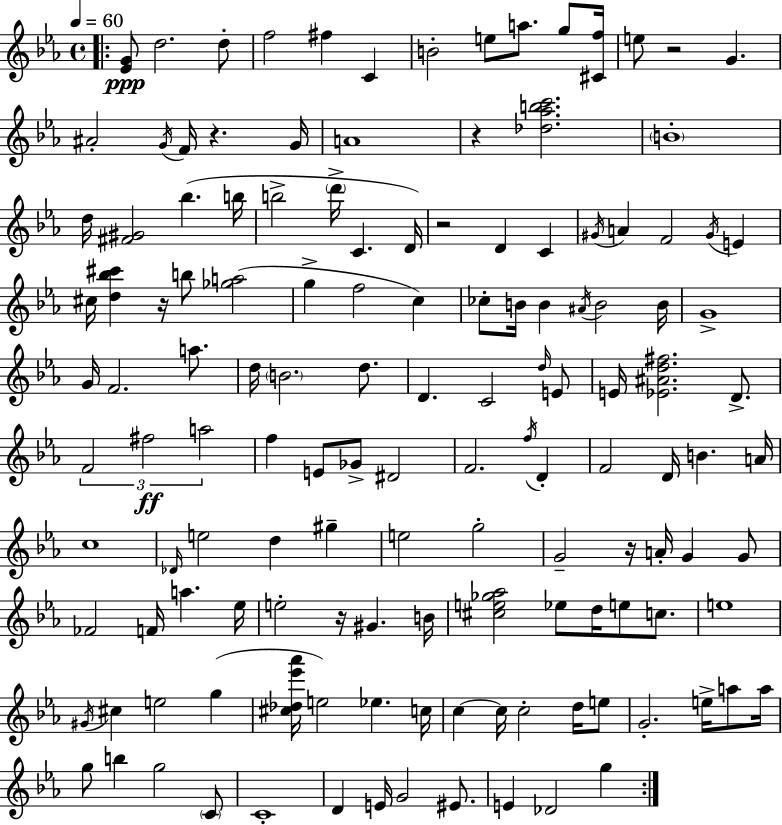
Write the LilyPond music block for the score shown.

{
  \clef treble
  \time 4/4
  \defaultTimeSignature
  \key c \minor
  \tempo 4 = 60
  \repeat volta 2 { \bar ".|:" <ees' g'>8\ppp d''2. d''8-. | f''2 fis''4 c'4 | b'2-. e''8 a''8. g''8 <cis' f''>16 | e''8 r2 g'4. | \break ais'2-. \acciaccatura { g'16 } f'16 r4. g'16 | a'1 | r4 <des'' aes'' b'' c'''>2. | \parenthesize b'1-. | \break d''16 <fis' gis'>2 bes''4.( b''16 | b''2-> \parenthesize d'''16-> c'4. d'16) | r2 d'4 c'4 | \acciaccatura { gis'16 } a'4 f'2 \acciaccatura { gis'16 } e'4 | \break cis''16 <d'' bes'' cis'''>4 r16 b''8 <ges'' a''>2( | g''4-> f''2 c''4) | ces''8-. b'16 b'4 \acciaccatura { ais'16 } b'2 b'16 | g'1-> | \break g'16 f'2. a''8. | d''16 \parenthesize b'2. d''8. | d'4. c'2 \grace { d''16 } e'8 | e'16 <ees' ais' d'' fis''>2. d'8.-> | \break \tuplet 3/2 { f'2 fis''2\ff a''2 } | f''4 e'8 ges'8-> dis'2 | f'2. \acciaccatura { f''16 } d'4-. | f'2 d'16 b'4. a'16 | \break c''1 | \grace { des'16 } e''2 d''4 gis''4-- | e''2 g''2-. | g'2-- r16 a'16-. g'4 g'8 | \break fes'2 f'16 a''4. ees''16 | e''2-. r16 gis'4. b'16 | <cis'' e'' ges'' aes''>2 ees''8 d''16 e''8 c''8. | e''1 | \break \acciaccatura { gis'16 } cis''4 e''2 g''4( | <cis'' des'' ees''' aes'''>16 e''2) ees''4. c''16 | c''4~ c''16 c''2-. d''16 e''8 | g'2.-. e''16-> a''8 a''16 | \break g''8 b''4 g''2 \parenthesize c'8 | c'1-. | d'4 e'16 g'2 eis'8. | e'4 des'2 g''4 | \break }
}